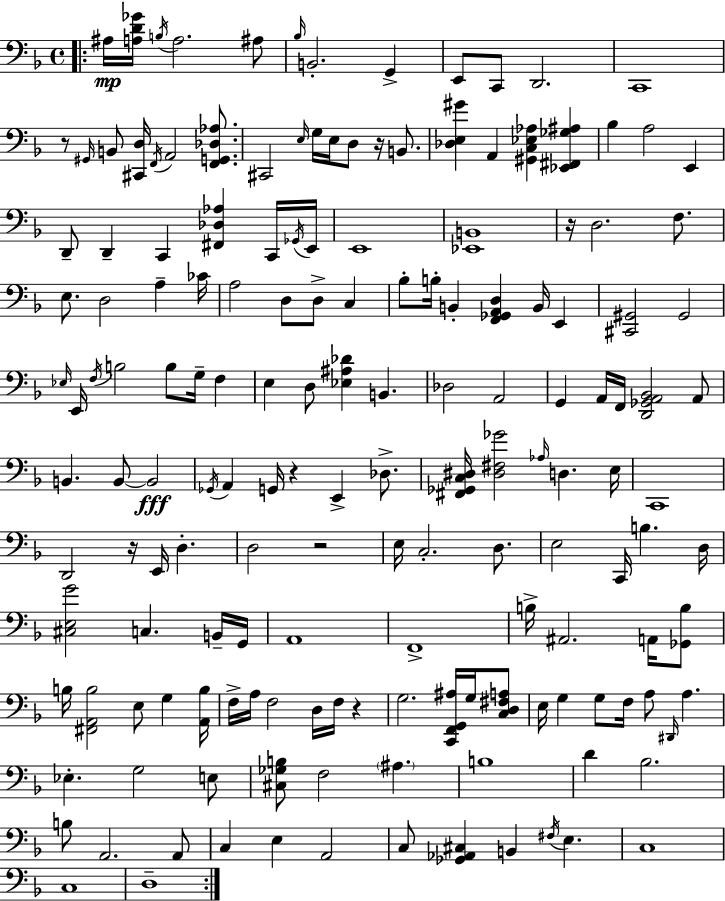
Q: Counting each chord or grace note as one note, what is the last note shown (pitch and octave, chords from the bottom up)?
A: D3